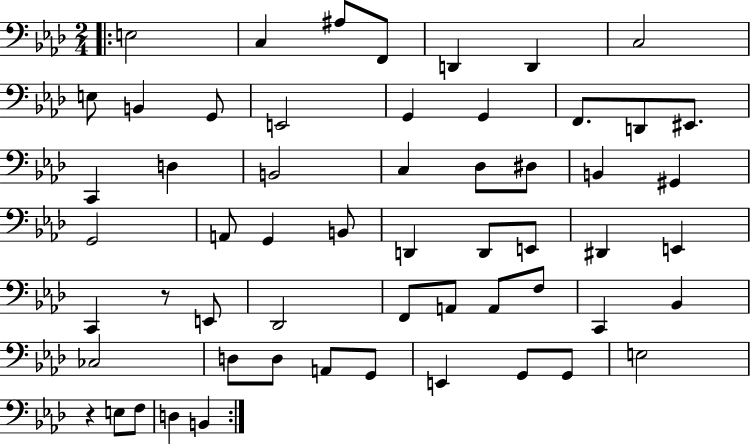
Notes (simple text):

E3/h C3/q A#3/e F2/e D2/q D2/q C3/h E3/e B2/q G2/e E2/h G2/q G2/q F2/e. D2/e E#2/e. C2/q D3/q B2/h C3/q Db3/e D#3/e B2/q G#2/q G2/h A2/e G2/q B2/e D2/q D2/e E2/e D#2/q E2/q C2/q R/e E2/e Db2/h F2/e A2/e A2/e F3/e C2/q Bb2/q Cb3/h D3/e D3/e A2/e G2/e E2/q G2/e G2/e E3/h R/q E3/e F3/e D3/q B2/q